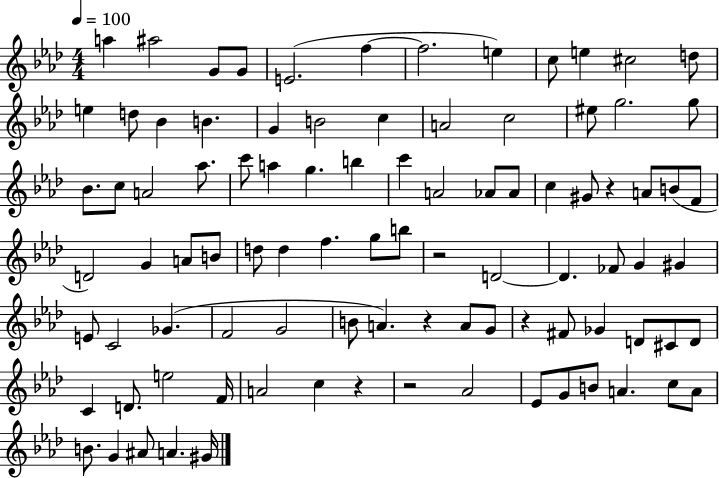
A5/q A#5/h G4/e G4/e E4/h. F5/q F5/h. E5/q C5/e E5/q C#5/h D5/e E5/q D5/e Bb4/q B4/q. G4/q B4/h C5/q A4/h C5/h E#5/e G5/h. G5/e Bb4/e. C5/e A4/h Ab5/e. C6/e A5/q G5/q. B5/q C6/q A4/h Ab4/e Ab4/e C5/q G#4/e R/q A4/e B4/e F4/e D4/h G4/q A4/e B4/e D5/e D5/q F5/q. G5/e B5/e R/h D4/h D4/q. Fb4/e G4/q G#4/q E4/e C4/h Gb4/q. F4/h G4/h B4/e A4/q. R/q A4/e G4/e R/q F#4/e Gb4/q D4/e C#4/e D4/e C4/q D4/e. E5/h F4/s A4/h C5/q R/q R/h Ab4/h Eb4/e G4/e B4/e A4/q. C5/e A4/e B4/e. G4/q A#4/e A4/q. G#4/s